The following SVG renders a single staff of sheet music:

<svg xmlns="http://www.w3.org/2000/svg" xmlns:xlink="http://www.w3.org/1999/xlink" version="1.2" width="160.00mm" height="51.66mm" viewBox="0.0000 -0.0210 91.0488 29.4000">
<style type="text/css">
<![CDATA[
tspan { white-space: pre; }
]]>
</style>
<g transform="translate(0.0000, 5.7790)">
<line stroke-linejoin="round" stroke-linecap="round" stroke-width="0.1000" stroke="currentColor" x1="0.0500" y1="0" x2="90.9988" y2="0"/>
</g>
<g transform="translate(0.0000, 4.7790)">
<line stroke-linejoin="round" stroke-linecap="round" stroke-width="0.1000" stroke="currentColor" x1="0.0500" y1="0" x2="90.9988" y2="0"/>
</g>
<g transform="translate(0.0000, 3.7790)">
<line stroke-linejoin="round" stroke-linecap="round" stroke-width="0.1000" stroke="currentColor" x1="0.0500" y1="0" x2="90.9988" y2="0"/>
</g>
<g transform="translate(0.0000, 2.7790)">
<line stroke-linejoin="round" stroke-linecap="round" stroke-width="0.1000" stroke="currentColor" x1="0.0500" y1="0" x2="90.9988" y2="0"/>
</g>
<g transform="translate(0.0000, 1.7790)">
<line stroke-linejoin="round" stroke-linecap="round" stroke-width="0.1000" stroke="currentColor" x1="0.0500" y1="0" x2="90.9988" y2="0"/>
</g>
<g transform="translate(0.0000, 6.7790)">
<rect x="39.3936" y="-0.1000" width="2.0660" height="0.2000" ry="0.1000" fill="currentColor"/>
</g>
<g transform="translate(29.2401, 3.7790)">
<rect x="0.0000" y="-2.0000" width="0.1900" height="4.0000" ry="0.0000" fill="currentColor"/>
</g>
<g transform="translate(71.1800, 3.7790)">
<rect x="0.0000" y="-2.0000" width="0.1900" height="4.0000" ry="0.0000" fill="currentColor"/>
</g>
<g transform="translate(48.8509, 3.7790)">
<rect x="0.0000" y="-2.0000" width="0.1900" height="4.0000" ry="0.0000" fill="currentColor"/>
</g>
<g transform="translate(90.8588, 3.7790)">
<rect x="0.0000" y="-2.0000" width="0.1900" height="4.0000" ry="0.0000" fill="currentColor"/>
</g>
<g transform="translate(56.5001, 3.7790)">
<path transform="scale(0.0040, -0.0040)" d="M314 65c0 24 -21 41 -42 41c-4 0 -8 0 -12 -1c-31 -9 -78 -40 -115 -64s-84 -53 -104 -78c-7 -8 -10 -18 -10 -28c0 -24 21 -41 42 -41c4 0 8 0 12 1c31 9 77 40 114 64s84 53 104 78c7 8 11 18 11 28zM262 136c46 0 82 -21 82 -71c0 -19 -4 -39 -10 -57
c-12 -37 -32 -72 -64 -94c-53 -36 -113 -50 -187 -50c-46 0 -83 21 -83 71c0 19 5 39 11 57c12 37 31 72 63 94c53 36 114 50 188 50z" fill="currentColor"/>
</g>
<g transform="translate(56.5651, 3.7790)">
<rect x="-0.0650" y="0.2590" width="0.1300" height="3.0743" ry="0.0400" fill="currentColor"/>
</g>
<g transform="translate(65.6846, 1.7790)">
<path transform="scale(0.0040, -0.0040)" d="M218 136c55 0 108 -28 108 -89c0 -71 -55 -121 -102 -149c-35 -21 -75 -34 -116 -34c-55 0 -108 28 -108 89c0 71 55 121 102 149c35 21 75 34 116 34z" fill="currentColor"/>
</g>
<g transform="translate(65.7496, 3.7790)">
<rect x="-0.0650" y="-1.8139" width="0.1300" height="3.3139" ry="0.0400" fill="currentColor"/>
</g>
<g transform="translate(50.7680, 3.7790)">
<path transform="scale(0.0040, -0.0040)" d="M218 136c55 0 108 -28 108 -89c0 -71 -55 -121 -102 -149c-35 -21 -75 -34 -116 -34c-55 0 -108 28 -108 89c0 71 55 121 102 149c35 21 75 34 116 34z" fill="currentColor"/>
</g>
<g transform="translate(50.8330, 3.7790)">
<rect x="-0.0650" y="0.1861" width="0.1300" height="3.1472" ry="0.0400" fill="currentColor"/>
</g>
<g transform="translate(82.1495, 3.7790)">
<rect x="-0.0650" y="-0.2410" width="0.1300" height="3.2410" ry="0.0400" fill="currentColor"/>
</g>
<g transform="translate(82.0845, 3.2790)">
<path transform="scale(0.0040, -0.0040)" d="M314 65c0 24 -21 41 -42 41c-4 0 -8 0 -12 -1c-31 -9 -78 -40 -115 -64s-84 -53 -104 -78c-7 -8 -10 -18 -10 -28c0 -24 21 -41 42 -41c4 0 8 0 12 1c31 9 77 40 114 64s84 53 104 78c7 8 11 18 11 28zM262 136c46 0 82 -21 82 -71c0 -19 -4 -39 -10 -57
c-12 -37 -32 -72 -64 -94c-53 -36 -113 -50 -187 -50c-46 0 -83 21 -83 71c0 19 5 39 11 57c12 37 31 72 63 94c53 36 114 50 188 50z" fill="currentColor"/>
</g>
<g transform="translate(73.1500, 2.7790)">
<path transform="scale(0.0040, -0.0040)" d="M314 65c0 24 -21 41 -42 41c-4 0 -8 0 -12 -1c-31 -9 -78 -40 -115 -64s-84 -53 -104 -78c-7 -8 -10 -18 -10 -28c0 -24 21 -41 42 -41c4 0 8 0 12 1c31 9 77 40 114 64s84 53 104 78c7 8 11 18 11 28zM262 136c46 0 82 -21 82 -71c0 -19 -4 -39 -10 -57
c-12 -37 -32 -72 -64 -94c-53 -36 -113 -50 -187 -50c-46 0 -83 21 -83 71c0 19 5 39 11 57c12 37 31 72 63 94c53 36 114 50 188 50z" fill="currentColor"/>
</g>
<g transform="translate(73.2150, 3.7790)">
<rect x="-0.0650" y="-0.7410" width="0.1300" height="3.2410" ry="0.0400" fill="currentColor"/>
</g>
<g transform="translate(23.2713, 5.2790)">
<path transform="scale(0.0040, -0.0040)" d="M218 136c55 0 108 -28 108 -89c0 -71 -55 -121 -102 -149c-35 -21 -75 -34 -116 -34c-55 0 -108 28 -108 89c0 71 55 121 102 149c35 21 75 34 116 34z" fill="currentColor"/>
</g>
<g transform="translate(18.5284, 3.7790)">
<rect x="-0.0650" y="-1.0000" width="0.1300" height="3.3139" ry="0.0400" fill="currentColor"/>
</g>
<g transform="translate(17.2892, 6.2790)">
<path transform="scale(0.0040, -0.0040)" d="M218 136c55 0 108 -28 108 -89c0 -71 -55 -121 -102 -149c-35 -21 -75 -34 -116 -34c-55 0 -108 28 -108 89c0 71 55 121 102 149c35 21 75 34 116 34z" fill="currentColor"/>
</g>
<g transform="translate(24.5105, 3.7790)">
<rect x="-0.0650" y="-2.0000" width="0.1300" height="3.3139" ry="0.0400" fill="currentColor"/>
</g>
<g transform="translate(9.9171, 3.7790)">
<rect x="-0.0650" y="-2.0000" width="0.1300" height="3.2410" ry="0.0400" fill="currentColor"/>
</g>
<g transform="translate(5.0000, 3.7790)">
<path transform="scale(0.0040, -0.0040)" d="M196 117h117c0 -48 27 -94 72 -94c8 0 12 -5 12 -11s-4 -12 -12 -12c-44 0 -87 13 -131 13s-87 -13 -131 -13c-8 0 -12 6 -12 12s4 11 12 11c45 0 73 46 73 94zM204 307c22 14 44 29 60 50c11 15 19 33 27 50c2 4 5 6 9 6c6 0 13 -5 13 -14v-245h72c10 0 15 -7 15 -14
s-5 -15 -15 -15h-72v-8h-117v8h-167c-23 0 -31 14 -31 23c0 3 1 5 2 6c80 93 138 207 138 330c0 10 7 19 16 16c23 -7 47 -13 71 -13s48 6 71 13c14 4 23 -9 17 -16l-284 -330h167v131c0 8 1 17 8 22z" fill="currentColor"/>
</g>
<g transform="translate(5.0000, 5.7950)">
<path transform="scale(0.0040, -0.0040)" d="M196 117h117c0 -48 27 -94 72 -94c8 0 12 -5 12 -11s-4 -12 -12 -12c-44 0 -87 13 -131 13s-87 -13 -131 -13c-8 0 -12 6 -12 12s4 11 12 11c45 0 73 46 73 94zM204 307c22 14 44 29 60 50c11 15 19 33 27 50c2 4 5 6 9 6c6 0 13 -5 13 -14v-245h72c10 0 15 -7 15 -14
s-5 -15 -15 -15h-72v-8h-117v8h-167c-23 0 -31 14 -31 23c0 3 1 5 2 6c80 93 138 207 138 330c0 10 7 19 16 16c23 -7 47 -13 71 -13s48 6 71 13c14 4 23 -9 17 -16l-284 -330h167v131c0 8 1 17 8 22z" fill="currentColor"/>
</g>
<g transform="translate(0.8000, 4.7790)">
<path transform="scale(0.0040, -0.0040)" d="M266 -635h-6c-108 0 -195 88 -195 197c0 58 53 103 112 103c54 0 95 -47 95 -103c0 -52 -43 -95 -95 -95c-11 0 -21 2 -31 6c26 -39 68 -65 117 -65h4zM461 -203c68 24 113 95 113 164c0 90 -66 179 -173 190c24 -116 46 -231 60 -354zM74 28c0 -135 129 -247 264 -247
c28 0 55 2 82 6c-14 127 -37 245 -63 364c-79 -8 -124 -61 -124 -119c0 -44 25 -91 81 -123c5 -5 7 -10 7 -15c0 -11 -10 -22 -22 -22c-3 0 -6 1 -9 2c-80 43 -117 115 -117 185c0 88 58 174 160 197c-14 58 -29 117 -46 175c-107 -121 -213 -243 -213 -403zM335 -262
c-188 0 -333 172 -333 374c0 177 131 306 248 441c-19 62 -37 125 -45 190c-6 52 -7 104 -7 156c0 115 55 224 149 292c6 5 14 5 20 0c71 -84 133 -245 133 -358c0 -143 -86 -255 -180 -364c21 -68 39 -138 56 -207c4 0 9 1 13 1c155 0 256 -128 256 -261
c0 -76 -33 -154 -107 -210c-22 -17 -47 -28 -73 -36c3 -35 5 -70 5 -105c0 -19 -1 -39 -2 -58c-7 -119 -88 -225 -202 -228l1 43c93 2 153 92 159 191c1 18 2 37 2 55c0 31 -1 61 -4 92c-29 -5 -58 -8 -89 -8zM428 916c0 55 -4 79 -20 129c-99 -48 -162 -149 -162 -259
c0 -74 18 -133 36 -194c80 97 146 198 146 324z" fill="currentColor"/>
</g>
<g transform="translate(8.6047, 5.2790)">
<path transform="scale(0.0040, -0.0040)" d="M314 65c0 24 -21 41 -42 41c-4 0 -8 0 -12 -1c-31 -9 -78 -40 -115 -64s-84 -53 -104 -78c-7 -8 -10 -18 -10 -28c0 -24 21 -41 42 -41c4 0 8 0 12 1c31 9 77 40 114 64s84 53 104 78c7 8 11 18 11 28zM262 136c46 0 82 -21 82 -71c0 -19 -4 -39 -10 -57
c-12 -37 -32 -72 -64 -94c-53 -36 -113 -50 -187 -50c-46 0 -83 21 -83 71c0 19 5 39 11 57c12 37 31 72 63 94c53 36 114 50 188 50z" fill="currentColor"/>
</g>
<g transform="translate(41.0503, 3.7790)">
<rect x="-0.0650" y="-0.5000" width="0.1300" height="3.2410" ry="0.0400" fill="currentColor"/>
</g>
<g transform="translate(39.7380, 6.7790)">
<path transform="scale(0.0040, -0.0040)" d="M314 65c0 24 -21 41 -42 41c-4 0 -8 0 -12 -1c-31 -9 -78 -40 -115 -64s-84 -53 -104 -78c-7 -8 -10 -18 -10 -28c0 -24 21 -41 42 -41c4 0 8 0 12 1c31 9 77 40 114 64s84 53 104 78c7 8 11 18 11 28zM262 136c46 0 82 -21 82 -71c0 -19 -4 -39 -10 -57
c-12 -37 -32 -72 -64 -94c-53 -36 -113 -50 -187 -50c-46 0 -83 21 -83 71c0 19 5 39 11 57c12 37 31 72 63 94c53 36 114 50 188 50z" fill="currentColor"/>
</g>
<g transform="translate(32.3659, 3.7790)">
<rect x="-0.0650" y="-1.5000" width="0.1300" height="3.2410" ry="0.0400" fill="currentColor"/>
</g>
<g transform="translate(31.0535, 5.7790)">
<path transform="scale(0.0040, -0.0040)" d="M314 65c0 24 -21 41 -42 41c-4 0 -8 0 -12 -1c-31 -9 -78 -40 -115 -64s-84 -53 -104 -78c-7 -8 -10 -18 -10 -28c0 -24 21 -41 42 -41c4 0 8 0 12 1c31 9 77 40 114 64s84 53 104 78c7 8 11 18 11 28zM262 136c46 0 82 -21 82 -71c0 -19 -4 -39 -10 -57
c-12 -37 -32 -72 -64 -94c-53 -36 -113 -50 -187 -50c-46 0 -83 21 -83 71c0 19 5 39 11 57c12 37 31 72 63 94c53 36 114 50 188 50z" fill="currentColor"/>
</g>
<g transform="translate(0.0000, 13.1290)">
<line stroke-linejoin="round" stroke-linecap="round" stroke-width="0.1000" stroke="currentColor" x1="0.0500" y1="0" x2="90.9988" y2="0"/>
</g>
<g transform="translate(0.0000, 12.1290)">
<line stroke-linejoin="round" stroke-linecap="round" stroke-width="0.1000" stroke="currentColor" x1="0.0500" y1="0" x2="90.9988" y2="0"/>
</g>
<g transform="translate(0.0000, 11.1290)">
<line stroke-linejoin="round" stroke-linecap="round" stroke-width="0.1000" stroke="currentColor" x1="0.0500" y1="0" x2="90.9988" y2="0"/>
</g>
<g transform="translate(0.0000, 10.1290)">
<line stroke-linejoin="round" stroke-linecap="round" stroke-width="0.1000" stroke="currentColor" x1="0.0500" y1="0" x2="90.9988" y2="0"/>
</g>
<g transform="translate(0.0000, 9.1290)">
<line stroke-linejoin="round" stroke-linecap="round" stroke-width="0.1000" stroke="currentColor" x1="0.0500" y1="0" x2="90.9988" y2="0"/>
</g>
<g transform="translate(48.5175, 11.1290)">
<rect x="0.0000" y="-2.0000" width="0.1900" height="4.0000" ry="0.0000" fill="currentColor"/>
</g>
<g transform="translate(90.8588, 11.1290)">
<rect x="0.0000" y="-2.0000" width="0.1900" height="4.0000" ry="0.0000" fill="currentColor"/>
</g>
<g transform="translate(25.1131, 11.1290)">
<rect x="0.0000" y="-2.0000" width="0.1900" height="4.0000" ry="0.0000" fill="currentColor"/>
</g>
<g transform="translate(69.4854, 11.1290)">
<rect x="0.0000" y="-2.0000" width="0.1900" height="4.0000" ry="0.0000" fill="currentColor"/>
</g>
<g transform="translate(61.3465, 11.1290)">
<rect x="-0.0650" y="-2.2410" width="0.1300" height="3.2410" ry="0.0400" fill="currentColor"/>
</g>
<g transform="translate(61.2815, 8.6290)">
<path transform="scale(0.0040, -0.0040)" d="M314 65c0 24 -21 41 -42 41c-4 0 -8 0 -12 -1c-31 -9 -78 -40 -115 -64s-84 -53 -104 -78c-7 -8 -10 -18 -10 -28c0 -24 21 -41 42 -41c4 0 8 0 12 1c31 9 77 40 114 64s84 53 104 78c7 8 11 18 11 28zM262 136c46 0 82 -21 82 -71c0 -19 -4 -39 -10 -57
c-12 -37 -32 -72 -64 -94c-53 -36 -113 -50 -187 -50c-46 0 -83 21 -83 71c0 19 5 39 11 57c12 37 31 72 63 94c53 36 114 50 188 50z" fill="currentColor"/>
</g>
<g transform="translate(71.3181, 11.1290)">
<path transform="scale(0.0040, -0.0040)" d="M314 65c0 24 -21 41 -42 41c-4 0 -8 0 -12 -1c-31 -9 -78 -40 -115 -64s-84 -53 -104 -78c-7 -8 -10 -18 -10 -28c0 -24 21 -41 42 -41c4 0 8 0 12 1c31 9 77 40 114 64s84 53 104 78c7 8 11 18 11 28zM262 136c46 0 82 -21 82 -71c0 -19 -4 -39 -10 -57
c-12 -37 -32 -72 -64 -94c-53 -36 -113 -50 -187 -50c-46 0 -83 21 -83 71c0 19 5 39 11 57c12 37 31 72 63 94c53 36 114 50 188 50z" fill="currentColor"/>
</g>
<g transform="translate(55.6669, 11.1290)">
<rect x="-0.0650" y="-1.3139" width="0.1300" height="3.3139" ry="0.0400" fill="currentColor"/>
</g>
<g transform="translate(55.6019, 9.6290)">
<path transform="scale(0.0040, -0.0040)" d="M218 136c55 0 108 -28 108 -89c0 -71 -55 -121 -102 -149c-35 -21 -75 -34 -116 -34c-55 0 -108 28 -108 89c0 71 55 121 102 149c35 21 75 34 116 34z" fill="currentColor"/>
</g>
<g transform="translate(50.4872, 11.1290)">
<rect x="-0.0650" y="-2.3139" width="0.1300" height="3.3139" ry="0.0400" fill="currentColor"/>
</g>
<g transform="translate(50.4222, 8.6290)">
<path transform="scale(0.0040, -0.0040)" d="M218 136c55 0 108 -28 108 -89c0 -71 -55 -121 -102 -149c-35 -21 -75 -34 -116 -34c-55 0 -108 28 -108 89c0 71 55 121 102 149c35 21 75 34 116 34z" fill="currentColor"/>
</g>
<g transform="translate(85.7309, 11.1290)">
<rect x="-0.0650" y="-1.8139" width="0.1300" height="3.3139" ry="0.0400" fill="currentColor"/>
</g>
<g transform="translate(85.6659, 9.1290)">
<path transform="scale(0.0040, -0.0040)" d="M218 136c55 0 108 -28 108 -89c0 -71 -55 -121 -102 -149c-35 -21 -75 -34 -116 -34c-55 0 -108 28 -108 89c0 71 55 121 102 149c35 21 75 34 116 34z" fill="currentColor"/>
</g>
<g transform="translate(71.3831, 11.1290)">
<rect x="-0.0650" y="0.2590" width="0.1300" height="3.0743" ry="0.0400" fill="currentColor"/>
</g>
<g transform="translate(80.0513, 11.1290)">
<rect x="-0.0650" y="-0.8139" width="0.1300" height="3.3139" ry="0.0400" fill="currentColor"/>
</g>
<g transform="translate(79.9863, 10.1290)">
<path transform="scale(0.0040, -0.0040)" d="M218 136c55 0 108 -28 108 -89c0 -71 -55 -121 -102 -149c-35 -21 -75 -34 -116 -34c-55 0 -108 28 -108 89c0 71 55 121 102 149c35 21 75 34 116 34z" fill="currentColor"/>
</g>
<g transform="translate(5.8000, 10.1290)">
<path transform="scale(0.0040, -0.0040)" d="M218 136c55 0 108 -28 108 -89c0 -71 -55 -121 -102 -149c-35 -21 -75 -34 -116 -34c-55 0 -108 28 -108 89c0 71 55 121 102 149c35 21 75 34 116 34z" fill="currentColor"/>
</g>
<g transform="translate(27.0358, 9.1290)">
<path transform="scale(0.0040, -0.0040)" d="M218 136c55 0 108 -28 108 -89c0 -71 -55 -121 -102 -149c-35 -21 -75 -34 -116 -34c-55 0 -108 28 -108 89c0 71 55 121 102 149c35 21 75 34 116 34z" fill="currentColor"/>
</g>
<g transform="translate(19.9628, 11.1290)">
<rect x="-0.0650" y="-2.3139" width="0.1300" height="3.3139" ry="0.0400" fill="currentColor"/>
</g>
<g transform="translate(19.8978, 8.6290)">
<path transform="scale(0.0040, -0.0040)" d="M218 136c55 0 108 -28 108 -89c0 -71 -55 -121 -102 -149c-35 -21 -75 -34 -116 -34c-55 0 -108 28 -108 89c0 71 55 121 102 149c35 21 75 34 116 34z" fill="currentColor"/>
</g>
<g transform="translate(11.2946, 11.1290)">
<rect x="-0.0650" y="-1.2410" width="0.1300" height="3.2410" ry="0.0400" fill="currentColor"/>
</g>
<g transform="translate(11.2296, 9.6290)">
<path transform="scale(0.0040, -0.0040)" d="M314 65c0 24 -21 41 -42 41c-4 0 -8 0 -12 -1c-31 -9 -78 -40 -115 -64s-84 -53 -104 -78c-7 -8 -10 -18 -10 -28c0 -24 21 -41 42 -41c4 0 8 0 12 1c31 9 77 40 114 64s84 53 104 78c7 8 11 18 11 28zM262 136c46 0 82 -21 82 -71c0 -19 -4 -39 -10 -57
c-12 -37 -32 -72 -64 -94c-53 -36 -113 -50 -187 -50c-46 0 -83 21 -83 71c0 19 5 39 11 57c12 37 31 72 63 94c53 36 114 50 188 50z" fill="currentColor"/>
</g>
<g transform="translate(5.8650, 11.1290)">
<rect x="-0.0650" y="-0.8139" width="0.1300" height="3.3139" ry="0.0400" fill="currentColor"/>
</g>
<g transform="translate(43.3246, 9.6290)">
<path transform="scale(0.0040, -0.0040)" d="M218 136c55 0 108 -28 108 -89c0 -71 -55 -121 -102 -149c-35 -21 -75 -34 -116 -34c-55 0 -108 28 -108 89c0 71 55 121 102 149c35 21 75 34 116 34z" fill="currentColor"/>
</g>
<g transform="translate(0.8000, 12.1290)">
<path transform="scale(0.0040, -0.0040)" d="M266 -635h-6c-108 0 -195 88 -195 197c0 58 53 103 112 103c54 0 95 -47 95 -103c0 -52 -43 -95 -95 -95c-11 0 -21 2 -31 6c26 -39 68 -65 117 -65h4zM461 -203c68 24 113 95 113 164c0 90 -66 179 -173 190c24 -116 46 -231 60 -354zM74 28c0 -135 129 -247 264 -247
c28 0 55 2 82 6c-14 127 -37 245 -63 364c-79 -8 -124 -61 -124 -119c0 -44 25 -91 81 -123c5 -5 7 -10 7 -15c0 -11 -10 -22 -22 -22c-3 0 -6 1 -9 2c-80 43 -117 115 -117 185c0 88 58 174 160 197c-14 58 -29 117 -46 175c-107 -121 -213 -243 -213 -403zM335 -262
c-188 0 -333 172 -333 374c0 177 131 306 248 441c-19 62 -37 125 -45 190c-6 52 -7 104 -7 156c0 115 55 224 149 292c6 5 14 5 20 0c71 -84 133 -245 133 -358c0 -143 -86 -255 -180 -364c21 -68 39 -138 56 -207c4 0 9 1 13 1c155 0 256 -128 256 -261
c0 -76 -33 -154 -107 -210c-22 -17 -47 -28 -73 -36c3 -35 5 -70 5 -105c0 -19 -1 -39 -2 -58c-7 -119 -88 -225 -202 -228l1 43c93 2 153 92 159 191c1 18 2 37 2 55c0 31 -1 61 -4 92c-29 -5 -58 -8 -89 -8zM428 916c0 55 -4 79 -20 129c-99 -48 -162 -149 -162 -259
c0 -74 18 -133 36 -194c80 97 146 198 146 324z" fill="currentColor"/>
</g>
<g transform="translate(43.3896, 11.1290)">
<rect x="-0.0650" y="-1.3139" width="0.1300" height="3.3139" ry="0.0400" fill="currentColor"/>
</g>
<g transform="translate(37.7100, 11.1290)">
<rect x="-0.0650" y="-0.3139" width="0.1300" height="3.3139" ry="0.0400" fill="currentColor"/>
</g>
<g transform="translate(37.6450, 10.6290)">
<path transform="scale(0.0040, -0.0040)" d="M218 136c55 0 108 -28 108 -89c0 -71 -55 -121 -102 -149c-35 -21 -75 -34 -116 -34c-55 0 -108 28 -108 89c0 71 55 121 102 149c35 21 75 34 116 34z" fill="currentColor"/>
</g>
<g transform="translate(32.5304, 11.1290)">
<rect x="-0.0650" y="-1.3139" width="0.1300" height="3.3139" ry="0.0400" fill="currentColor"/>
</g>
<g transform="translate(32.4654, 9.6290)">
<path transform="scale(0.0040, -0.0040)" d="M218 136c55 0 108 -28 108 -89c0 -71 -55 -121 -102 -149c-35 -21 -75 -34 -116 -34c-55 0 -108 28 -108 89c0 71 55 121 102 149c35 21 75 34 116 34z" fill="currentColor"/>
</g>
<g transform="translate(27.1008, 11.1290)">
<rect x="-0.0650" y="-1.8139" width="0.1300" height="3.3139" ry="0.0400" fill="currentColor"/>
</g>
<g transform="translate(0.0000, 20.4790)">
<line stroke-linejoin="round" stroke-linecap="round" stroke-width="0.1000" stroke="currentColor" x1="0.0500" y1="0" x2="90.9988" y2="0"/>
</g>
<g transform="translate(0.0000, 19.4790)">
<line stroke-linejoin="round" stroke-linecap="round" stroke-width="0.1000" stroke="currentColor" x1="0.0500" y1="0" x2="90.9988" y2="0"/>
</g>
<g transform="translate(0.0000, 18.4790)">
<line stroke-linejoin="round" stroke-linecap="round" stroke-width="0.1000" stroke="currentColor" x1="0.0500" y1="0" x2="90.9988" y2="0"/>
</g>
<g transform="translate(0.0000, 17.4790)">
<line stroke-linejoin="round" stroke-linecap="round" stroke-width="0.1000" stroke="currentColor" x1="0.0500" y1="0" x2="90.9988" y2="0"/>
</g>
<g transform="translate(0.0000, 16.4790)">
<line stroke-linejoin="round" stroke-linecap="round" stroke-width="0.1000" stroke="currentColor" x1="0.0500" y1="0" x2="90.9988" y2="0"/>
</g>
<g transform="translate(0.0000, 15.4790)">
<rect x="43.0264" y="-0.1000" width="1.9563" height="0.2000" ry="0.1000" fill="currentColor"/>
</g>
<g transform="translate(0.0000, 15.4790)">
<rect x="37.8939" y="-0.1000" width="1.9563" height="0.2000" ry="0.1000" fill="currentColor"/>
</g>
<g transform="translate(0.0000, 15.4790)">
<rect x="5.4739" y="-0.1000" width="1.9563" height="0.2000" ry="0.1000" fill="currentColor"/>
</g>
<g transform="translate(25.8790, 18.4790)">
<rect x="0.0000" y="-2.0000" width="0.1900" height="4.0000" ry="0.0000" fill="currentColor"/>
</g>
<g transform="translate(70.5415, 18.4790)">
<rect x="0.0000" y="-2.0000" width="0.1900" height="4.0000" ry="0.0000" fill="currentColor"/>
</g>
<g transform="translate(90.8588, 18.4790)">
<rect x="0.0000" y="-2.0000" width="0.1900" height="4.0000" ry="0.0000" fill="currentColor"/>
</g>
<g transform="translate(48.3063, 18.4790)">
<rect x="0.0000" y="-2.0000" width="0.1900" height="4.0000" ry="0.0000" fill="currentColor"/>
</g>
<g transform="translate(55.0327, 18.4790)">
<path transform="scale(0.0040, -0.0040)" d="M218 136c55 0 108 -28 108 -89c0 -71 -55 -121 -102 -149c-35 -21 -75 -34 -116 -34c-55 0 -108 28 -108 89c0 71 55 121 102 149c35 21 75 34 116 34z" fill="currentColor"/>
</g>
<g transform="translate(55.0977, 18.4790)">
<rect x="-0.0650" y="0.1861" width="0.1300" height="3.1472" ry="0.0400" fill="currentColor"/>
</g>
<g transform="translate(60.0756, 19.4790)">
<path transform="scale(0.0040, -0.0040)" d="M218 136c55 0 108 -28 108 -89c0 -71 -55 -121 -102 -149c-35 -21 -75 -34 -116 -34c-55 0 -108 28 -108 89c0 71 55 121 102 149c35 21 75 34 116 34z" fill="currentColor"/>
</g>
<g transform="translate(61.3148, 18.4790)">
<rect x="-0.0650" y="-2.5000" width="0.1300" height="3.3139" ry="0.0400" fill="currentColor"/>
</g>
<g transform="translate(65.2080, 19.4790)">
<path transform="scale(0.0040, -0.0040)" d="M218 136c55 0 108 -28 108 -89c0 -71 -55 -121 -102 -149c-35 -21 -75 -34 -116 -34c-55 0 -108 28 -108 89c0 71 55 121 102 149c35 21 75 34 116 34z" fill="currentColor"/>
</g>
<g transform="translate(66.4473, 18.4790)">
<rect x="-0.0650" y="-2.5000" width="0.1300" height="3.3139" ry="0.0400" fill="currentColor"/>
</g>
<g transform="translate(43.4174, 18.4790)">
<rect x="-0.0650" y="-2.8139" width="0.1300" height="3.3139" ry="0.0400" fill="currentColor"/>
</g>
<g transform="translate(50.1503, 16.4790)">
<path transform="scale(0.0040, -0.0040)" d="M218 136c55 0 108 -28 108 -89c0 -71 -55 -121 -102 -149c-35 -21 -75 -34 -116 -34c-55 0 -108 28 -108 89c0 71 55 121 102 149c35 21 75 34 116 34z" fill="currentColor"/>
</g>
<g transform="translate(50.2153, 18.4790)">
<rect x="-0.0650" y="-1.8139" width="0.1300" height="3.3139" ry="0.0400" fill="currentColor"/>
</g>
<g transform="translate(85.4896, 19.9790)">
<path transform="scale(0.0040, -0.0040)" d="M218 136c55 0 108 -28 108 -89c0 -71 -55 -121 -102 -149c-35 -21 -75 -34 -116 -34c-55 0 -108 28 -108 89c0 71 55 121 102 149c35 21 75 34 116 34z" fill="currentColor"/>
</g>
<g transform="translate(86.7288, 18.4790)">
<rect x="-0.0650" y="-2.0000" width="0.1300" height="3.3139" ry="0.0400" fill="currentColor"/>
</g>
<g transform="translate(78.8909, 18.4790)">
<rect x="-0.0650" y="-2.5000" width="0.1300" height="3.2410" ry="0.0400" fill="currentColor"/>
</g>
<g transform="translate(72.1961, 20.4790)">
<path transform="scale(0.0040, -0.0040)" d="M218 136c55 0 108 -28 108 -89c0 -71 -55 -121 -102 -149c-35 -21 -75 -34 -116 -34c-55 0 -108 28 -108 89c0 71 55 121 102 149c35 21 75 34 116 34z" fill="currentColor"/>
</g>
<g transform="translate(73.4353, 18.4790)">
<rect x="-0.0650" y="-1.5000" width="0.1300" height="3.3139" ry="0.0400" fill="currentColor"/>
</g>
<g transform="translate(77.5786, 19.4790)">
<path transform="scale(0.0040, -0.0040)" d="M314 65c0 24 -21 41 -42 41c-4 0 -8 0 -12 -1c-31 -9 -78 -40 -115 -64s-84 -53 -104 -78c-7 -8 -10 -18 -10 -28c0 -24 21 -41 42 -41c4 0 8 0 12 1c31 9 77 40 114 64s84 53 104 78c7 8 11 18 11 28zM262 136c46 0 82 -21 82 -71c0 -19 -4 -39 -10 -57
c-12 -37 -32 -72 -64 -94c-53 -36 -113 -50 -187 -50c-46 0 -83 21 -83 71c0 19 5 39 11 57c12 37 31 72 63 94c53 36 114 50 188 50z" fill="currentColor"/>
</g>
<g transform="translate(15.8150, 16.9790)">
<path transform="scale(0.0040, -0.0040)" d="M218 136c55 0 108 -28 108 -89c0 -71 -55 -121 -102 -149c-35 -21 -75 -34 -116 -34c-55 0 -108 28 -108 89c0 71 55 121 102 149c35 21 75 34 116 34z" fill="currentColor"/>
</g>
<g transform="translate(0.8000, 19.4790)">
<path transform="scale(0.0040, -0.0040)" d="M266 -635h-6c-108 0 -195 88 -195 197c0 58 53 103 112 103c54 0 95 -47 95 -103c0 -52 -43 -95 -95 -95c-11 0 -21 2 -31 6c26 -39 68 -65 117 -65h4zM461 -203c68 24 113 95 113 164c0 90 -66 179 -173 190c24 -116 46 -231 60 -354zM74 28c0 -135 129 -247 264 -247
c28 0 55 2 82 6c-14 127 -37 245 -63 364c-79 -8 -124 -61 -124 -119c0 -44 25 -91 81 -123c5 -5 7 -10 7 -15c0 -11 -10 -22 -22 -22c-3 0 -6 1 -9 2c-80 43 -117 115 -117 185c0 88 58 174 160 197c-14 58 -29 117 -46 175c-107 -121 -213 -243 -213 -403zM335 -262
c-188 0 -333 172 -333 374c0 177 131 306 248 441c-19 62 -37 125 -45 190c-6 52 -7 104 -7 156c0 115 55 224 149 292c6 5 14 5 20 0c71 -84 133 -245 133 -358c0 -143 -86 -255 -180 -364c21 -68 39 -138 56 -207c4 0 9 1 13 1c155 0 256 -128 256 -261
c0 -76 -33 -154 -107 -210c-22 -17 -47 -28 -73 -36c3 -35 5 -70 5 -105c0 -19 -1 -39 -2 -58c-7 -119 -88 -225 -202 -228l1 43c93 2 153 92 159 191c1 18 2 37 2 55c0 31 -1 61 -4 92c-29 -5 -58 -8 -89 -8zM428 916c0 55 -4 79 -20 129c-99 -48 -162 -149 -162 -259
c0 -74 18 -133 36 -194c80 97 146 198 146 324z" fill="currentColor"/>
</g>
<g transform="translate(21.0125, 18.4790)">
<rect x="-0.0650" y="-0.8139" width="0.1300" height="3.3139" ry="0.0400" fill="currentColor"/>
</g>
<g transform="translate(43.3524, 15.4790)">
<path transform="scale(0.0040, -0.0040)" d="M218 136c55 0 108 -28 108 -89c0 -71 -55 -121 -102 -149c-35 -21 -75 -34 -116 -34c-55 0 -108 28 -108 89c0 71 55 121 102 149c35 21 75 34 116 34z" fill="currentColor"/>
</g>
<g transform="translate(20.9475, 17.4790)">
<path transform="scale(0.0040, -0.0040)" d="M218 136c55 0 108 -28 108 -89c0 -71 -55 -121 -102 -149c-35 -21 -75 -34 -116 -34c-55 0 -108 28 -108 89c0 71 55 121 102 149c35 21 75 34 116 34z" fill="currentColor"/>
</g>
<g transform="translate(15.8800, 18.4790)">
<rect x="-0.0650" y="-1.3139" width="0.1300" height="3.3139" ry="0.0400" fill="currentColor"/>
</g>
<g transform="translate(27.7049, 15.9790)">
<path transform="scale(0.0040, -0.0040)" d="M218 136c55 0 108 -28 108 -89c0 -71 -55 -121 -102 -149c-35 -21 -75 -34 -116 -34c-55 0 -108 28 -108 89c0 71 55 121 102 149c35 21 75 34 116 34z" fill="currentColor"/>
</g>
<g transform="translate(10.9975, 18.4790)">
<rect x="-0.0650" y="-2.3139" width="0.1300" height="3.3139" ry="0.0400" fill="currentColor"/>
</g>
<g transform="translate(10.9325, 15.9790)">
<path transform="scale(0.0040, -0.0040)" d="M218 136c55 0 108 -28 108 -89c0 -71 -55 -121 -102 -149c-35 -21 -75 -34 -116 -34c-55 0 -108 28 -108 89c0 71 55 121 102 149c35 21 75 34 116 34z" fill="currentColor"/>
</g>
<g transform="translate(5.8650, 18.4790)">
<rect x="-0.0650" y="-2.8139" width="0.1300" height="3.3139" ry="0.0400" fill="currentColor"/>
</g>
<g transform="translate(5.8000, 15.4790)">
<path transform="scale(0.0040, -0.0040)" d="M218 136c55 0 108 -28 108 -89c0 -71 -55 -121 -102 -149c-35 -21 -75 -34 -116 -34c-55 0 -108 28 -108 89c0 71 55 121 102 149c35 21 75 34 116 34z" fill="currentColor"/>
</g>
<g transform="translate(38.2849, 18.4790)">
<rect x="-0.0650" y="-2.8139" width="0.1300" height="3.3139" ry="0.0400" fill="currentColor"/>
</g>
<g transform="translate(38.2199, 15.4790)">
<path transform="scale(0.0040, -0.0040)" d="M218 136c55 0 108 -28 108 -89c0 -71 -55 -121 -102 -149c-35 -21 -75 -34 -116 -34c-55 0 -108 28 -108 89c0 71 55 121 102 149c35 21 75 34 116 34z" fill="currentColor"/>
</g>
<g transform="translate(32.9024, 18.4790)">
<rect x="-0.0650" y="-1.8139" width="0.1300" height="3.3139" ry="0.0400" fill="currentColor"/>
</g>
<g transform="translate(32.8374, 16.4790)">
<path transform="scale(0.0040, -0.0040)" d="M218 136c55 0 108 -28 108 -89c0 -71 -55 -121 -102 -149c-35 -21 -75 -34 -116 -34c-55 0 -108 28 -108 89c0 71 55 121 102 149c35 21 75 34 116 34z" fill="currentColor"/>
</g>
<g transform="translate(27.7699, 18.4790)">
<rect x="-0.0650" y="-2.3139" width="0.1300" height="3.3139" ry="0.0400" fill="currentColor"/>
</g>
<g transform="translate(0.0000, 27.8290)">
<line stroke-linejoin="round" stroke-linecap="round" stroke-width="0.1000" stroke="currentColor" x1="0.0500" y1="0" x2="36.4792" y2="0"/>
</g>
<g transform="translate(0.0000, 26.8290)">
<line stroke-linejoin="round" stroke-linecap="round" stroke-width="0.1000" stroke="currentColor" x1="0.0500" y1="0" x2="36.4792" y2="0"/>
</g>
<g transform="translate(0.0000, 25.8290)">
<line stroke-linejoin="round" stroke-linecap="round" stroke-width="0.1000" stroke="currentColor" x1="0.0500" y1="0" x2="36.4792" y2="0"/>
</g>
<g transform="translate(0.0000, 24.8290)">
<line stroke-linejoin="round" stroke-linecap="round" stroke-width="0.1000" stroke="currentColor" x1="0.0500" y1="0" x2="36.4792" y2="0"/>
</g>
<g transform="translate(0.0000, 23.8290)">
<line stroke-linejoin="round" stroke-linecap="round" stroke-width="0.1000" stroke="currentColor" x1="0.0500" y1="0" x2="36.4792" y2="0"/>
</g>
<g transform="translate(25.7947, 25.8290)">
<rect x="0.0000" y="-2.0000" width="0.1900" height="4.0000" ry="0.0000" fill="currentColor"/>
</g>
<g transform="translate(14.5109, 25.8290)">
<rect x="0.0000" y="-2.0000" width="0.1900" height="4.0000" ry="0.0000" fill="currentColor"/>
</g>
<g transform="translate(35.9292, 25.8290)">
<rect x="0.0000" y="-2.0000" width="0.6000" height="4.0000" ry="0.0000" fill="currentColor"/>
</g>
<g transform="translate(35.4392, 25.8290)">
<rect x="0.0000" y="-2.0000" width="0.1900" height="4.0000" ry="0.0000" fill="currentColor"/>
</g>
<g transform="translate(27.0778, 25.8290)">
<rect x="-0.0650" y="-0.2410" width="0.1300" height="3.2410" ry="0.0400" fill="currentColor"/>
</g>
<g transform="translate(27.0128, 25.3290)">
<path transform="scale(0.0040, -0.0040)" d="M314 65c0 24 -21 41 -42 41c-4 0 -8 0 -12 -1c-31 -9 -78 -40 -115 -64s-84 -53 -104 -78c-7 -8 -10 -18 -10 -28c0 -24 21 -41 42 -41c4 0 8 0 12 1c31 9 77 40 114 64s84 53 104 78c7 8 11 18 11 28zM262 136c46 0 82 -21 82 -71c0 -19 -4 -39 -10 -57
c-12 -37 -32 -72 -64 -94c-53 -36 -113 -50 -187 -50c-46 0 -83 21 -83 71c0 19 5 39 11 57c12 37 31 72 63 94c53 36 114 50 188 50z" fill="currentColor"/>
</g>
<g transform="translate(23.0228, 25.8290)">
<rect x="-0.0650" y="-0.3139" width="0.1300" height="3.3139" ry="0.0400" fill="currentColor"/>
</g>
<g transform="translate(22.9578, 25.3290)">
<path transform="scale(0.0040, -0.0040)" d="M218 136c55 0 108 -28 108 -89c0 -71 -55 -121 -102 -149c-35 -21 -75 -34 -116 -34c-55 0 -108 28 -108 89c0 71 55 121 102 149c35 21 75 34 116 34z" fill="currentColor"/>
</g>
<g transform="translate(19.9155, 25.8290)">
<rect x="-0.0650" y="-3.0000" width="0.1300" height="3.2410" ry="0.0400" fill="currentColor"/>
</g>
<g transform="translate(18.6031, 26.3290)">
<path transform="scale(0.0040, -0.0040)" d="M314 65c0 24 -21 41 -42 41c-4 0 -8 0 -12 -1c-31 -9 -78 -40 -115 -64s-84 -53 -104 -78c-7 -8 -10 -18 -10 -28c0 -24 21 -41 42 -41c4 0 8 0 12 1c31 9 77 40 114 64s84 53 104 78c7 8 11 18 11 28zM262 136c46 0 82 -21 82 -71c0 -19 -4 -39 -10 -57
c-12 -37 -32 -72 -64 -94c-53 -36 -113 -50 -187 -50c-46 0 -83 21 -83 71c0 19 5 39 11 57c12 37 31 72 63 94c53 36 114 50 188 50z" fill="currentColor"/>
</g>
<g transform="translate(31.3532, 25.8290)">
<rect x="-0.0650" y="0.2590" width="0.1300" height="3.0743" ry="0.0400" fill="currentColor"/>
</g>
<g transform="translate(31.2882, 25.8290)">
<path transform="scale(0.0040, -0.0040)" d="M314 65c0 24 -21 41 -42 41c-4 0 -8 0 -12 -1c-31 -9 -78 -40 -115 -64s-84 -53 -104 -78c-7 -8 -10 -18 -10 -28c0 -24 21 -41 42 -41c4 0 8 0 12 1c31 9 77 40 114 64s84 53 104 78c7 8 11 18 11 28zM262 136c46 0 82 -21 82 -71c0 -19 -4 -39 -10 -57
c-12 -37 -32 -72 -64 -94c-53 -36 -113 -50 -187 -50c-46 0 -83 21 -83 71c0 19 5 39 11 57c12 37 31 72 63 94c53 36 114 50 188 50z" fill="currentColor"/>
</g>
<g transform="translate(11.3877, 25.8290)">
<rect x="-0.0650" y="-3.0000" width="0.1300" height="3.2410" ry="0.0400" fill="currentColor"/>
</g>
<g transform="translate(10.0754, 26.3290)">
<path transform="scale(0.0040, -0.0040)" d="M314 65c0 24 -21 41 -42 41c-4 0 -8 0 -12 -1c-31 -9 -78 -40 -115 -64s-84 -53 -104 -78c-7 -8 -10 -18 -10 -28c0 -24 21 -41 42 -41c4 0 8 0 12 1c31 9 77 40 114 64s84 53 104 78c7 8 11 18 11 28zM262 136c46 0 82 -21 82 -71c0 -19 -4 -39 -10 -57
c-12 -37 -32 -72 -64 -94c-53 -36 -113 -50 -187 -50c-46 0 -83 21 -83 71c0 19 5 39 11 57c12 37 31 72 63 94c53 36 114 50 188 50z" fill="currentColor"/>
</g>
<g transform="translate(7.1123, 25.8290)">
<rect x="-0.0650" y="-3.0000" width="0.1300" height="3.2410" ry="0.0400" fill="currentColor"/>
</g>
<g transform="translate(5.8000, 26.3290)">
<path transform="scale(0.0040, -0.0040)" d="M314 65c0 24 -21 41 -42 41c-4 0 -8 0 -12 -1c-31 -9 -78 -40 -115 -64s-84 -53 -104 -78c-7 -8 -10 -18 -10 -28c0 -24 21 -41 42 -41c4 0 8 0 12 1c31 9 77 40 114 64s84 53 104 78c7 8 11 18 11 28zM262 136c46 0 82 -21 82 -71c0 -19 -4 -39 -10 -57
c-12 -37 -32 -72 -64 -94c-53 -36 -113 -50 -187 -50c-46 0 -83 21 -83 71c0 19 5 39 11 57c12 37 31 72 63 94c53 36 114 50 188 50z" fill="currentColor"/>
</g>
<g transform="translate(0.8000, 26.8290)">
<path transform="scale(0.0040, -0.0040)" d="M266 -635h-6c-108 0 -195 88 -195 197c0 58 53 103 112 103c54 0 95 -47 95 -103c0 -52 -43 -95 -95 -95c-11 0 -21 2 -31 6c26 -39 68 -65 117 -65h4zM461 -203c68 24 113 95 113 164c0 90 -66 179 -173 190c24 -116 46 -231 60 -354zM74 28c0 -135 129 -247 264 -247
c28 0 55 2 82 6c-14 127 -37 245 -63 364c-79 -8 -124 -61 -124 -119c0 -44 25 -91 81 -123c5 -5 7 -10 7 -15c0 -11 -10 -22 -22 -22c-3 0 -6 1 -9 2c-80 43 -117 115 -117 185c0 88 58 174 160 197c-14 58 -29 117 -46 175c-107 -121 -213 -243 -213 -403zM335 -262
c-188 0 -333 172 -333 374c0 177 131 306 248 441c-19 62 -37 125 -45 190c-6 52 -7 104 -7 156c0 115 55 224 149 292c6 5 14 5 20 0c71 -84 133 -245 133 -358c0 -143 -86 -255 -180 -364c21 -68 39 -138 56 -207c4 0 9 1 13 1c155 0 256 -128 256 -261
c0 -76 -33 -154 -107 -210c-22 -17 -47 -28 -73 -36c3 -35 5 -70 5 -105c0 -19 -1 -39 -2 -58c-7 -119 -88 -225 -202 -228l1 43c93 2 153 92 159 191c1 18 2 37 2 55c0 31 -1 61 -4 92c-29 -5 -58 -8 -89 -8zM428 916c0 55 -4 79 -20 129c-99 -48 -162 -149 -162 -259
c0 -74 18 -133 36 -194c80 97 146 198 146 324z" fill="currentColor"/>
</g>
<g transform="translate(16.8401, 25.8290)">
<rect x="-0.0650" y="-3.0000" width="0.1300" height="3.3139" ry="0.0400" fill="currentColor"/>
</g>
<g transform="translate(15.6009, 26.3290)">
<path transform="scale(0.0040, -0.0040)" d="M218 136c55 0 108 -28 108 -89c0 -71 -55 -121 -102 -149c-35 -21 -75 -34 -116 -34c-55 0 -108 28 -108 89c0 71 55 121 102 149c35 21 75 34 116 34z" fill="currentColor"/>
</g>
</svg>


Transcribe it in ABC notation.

X:1
T:
M:4/4
L:1/8
K:C
F4 D2 F2 | E4 C4 | B2 B4 f2 | d4 c4 |
d2 e4 g2 | f2 e2 c2 e2 | g2 e2 g4 | B4 d2 f2 |
a2 g2 e2 d2 | g2 f2 a2 a2 | f2 B2 G2 G2 | E2 G4 F2 |
A4 A4 | A2 A4 c2 | c4 B4 |]